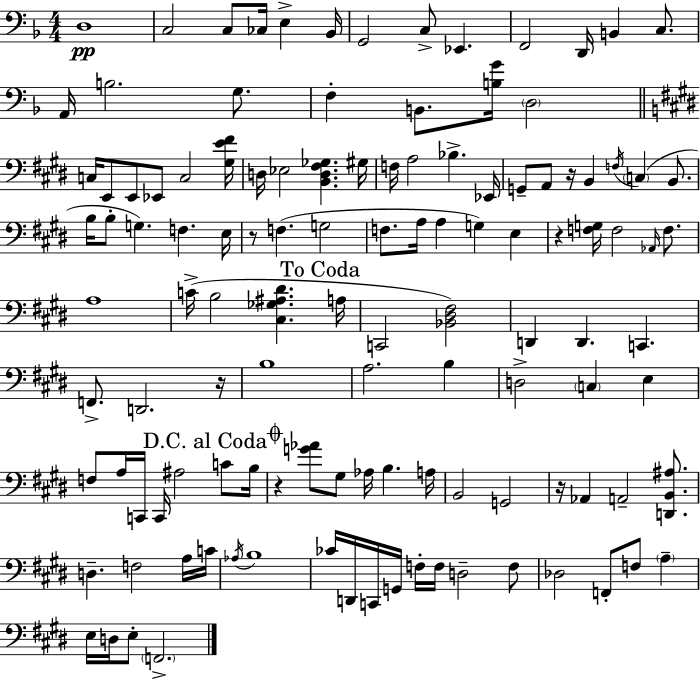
X:1
T:
M:4/4
L:1/8
K:Dm clef=bass
!pp!D,8 | C,4 C, _C,/2 !accent!E,2 B,,/2 | G,,4 !accent!C, _E,,3 | F,,4 D,,/2 =B,,2 C,3/2 |
A,,/2 =B,6 G,3/2 | .F,2 =B,,3/2 [=B,G]/2 D,4 ||
K:E clef=bass
=C,/2 E,, E,, _E,, =C,4 [G,=EF]/2 | =D,/2 _E,4 [B,,=D,F,_G,]3 ^G,/2 | =F,/2 A,4 !accent!_B,3 _E,,/2 | !tenuto!=G,, A,, z/2 B,,2 {/=F,/2} (=C,2 B,,3/2 |
B,/2 .B, =G,3) =F,3 E,/2 | z (=F,3 =G,4 | =F,3/2 A,/2 A,2 =G,2) E,2 | z2 [=F,=G,]/2 =F,4 {_A,,/2} =F,3/2 |
A,8 | (!accent!=C/2 B,4 [^C,_G,^A,D]3 =A,/2 "^To Coda"| =C,,4 [_B,,D,F,]4) | =D,,2 =D,,3 =C,,3 |
!accent!=F,,3/2 =D,,6 z/2 | B,8 | A,6 B,2 | !accent!=D,4 =C,2 E,2 |
=F, A,/2 =C,,/2 =C,,/2 ^A,4 =C B,/2 "^D.C. al Coda"| !coda!z2 [=G_A] ^G, _A,/2 B,3 =A,/2 | B,,4 =G,,4 | z/2 _A,,2 !tenuto!=A,,4 [=D,,B,,^A,]3/2 |
!tenuto!=D,3 =F,4 A,/2 =C/2 | {/_A,/2} B,8 | _C/2 =D,,/2 =C,,/2 =G,,/2 .=F,/2 =F,/2 !tenuto!=D,4 =F, | _D,4 .=F,, =F, !tenuto!A,2 |
E,/2 =D,/2 .E, !accent!=F,,6 |]